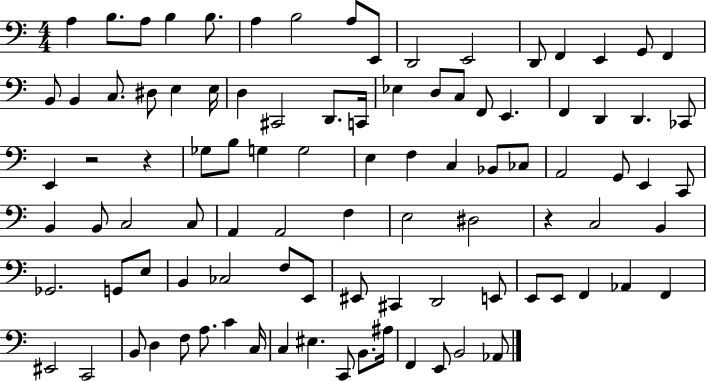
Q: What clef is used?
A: bass